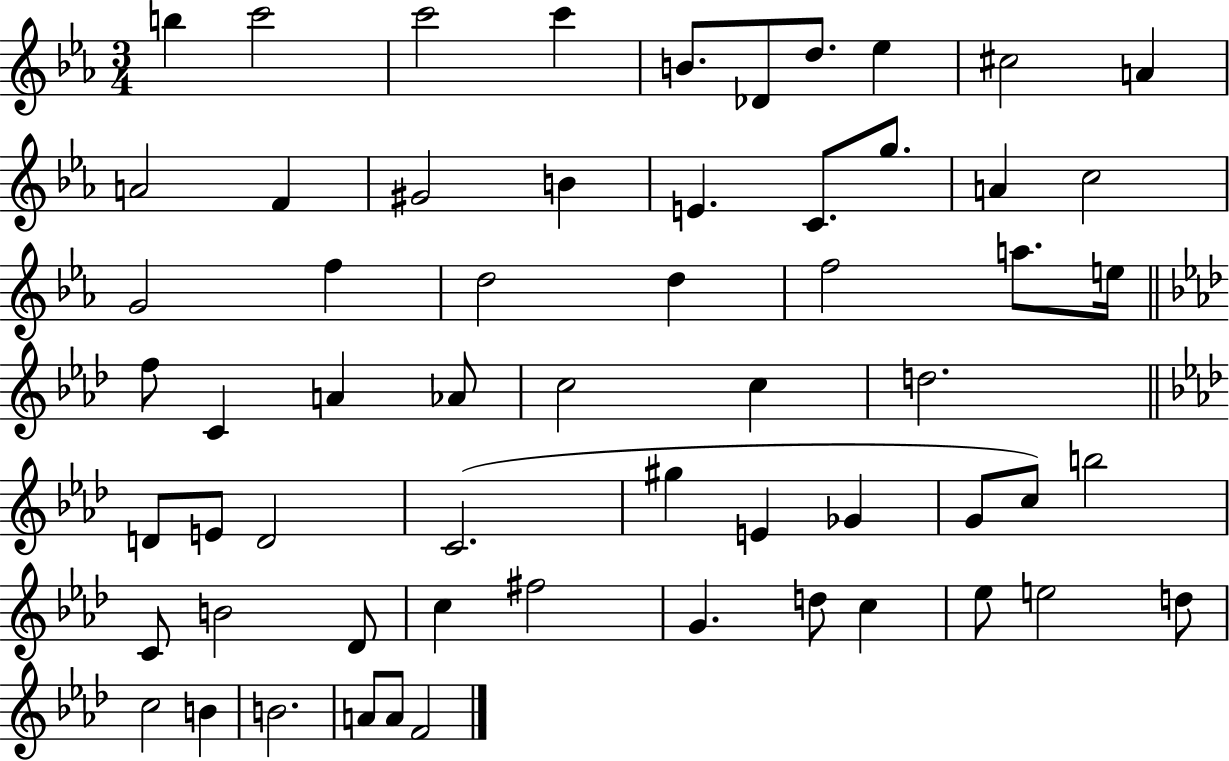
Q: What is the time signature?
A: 3/4